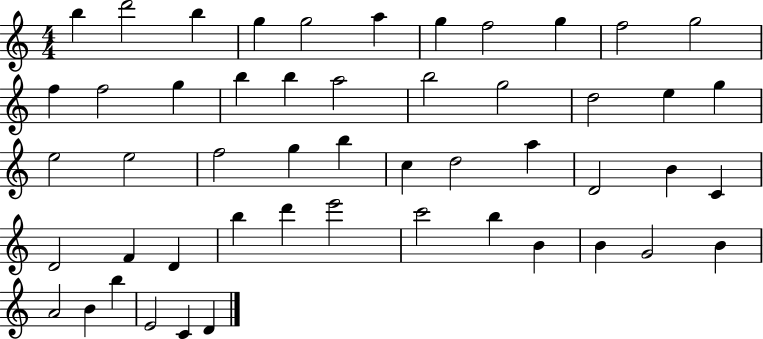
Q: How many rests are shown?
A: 0